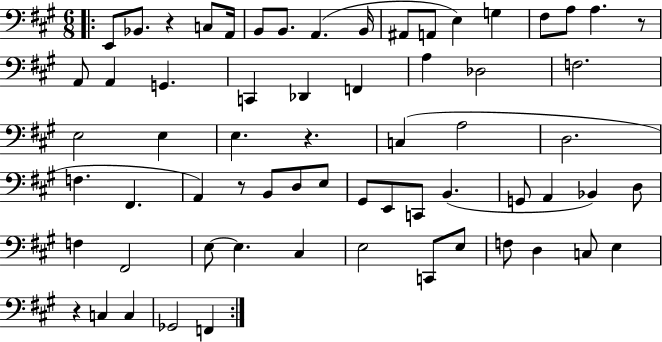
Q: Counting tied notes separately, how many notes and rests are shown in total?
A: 65